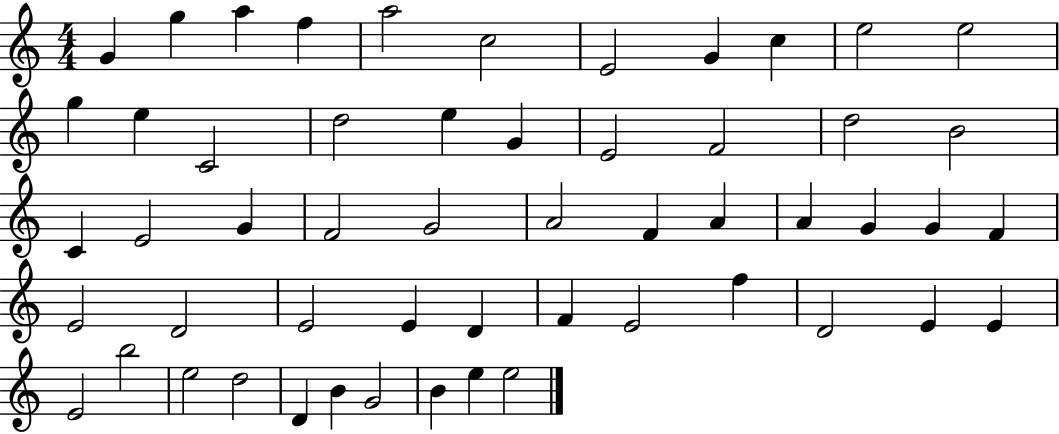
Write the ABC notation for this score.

X:1
T:
M:4/4
L:1/8
K:C
G2 g2 a2 f2 | a4 c4 | E4 G2 c2 | e4 e4 |
g2 e2 C4 | d4 e2 G2 | E4 F4 | d4 B4 |
C2 E4 G2 | F4 G4 | A4 F2 A2 | A2 G2 G2 F2 |
E4 D4 | E4 E2 D2 | F2 E4 f2 | D4 E2 E2 |
E4 b4 | e4 d4 | D2 B2 G4 | B2 e2 e4 |]